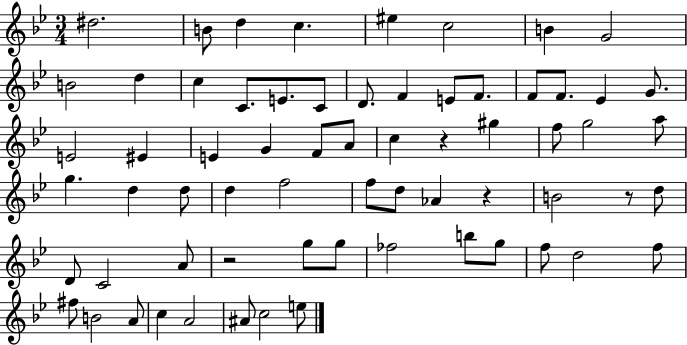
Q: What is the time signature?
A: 3/4